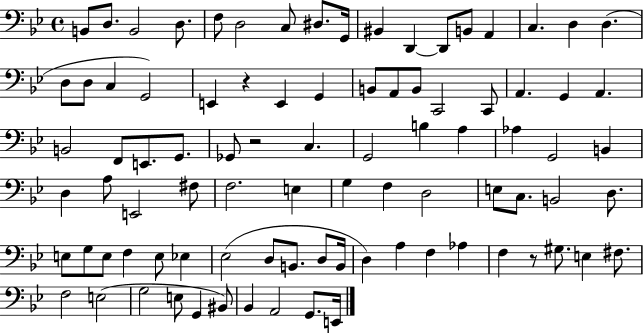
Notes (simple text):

B2/e D3/e. B2/h D3/e. F3/e D3/h C3/e D#3/e. G2/s B#2/q D2/q D2/e B2/e A2/q C3/q. D3/q D3/q. D3/e D3/e C3/q G2/h E2/q R/q E2/q G2/q B2/e A2/e B2/e C2/h C2/e A2/q. G2/q A2/q. B2/h F2/e E2/e. G2/e. Gb2/e R/h C3/q. G2/h B3/q A3/q Ab3/q G2/h B2/q D3/q A3/e E2/h F#3/e F3/h. E3/q G3/q F3/q D3/h E3/e C3/e. B2/h D3/e. E3/e G3/e E3/e F3/q E3/e Eb3/q Eb3/h D3/e B2/e. D3/e B2/s D3/q A3/q F3/q Ab3/q F3/q R/e G#3/e. E3/q F#3/e. F3/h E3/h G3/h E3/e G2/q B#2/e Bb2/q A2/h G2/e. E2/s